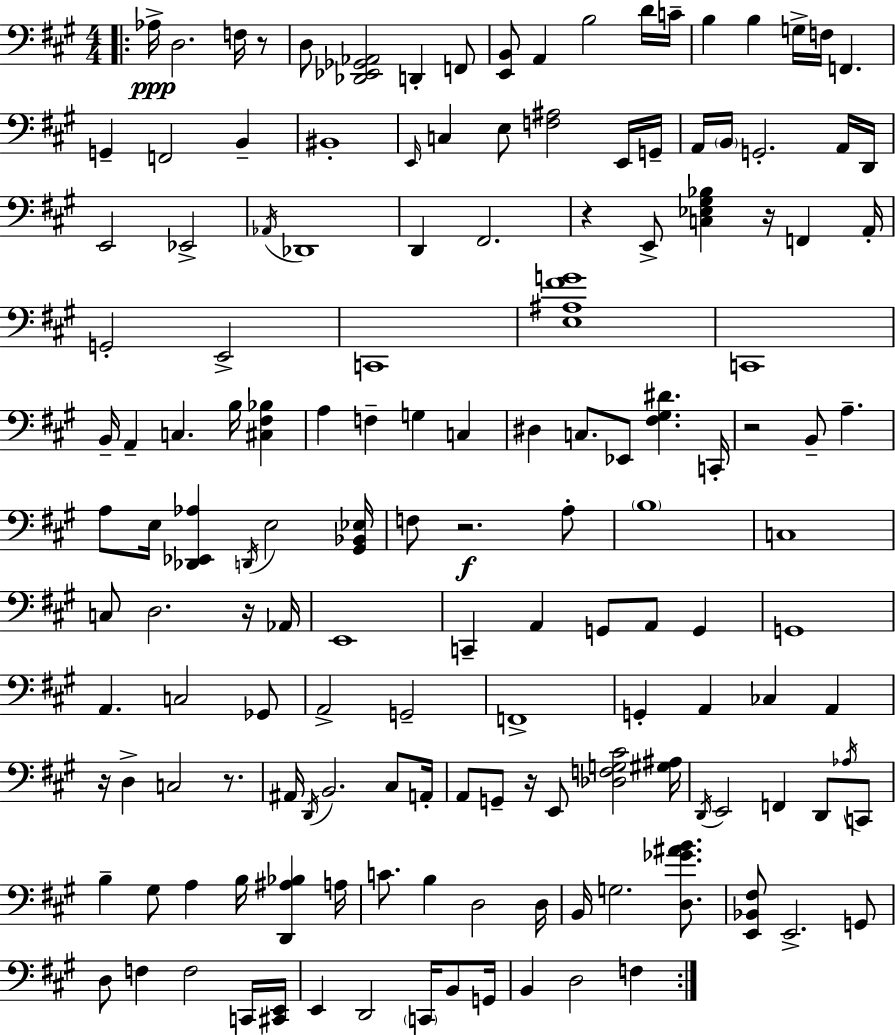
{
  \clef bass
  \numericTimeSignature
  \time 4/4
  \key a \major
  \repeat volta 2 { \bar ".|:" aes16->\ppp d2. f16 r8 | d8 <des, ees, ges, aes,>2 d,4-. f,8 | <e, b,>8 a,4 b2 d'16 c'16-- | b4 b4 g16-> f16 f,4. | \break g,4-- f,2 b,4-- | bis,1-. | \grace { e,16 } c4 e8 <f ais>2 e,16 g,16-- | a,16 \parenthesize b,16 g,2.-. a,16 d,16 | \break e,2 ees,2-> | \acciaccatura { aes,16 } des,1 | d,4 fis,2. | r4 e,8-> <c ees gis bes>4 r16 f,4 a,16-. | \break g,2-. e,2-> | c,1 | <e ais fis' g'>1 | c,1 | \break b,16-- a,4-- c4. b16 <cis fis bes>4 | a4 f4-- g4 c4 | dis4 c8. ees,8 <fis gis dis'>4. c,16-. | r2 b,8-- a4.-- | \break a8 e16 <des, ees, aes>4 \acciaccatura { d,16 } e2 <gis, bes, ees>16 | f8 r2.\f a8-. | \parenthesize b1 | c1 | \break c8 d2. r16 aes,16 | e,1 | c,4-- a,4 g,8 a,8 g,4 | g,1 | \break a,4. c2 ges,8 | a,2-> g,2-- | f,1-> | g,4-. a,4 ces4 a,4 | \break r16 d4-> c2 r8. | ais,16 \acciaccatura { d,16 } b,2. cis8 a,16-. | a,8 g,8-- r16 e,8 <des f g cis'>2 <gis ais>16 | \acciaccatura { d,16 } e,2 f,4 d,8 \acciaccatura { aes16 } c,8 | \break b4-- gis8 a4 b16 <d, ais bes>4 a16 | c'8. b4 d2 d16 | b,16 g2. <d ges' ais' b'>8. | <e, bes, fis>8 e,2.-> g,8 | \break d8 f4 f2 c,16 <cis, e,>16 | e,4 d,2 \parenthesize c,16 b,8 g,16 | b,4 d2 f4 | }
}